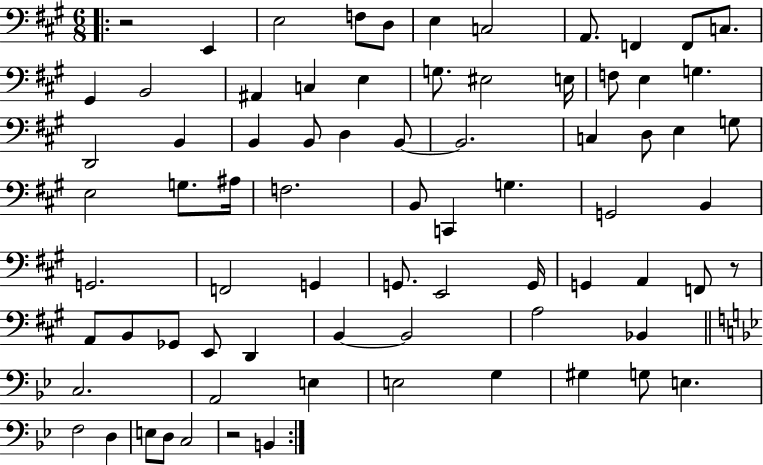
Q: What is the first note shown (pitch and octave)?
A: E2